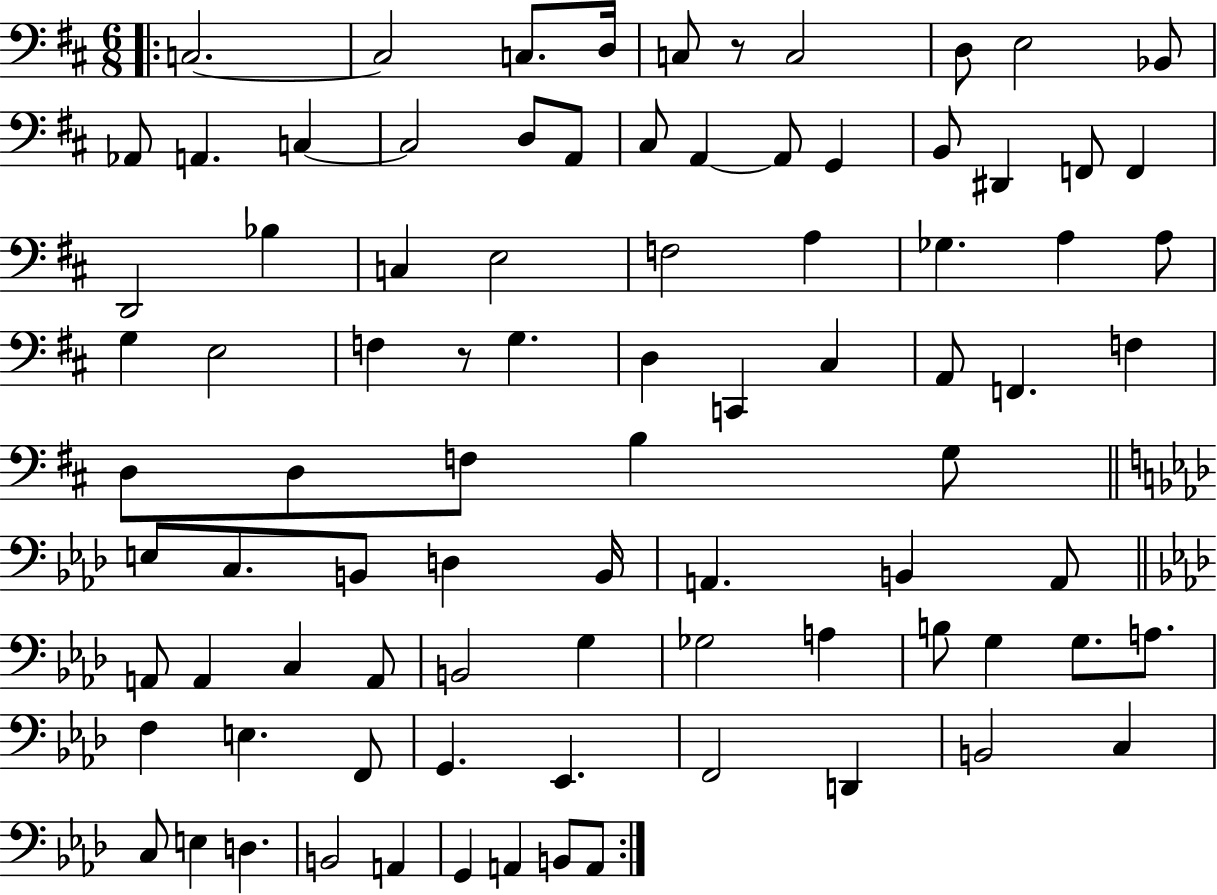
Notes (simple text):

C3/h. C3/h C3/e. D3/s C3/e R/e C3/h D3/e E3/h Bb2/e Ab2/e A2/q. C3/q C3/h D3/e A2/e C#3/e A2/q A2/e G2/q B2/e D#2/q F2/e F2/q D2/h Bb3/q C3/q E3/h F3/h A3/q Gb3/q. A3/q A3/e G3/q E3/h F3/q R/e G3/q. D3/q C2/q C#3/q A2/e F2/q. F3/q D3/e D3/e F3/e B3/q G3/e E3/e C3/e. B2/e D3/q B2/s A2/q. B2/q A2/e A2/e A2/q C3/q A2/e B2/h G3/q Gb3/h A3/q B3/e G3/q G3/e. A3/e. F3/q E3/q. F2/e G2/q. Eb2/q. F2/h D2/q B2/h C3/q C3/e E3/q D3/q. B2/h A2/q G2/q A2/q B2/e A2/e